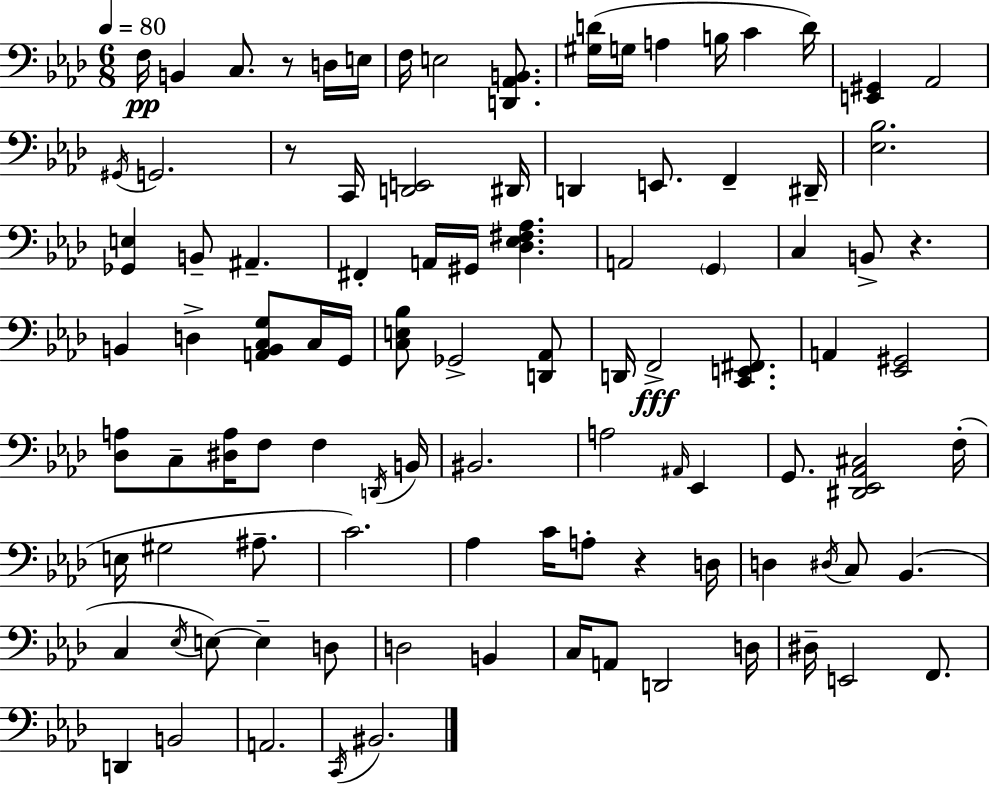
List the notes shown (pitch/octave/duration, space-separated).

F3/s B2/q C3/e. R/e D3/s E3/s F3/s E3/h [D2,Ab2,B2]/e. [G#3,D4]/s G3/s A3/q B3/s C4/q D4/s [E2,G#2]/q Ab2/h {G#2/s} G2/h. R/e C2/s [D2,E2]/h D#2/s D2/q E2/e. F2/q D#2/s [Eb3,Bb3]/h. [Gb2,E3]/q B2/e A#2/q. F#2/q A2/s G#2/s [Db3,Eb3,F#3,Ab3]/q. A2/h G2/q C3/q B2/e R/q. B2/q D3/q [A2,B2,C3,G3]/e C3/s G2/s [C3,E3,Bb3]/e Gb2/h [D2,Ab2]/e D2/s F2/h [C2,E2,F#2]/e. A2/q [Eb2,G#2]/h [Db3,A3]/e C3/e [D#3,A3]/s F3/e F3/q {D2/s} B2/s B#2/h. A3/h {A#2/s} Eb2/q G2/e. [D#2,Eb2,Ab2,C#3]/h F3/s E3/s G#3/h A#3/e. C4/h. Ab3/q C4/s A3/e R/q D3/s D3/q {D#3/s} C3/e Bb2/q. C3/q {Eb3/s} E3/e E3/q D3/e D3/h B2/q C3/s A2/e D2/h D3/s D#3/s E2/h F2/e. D2/q B2/h A2/h. {C2/s} B#2/h.